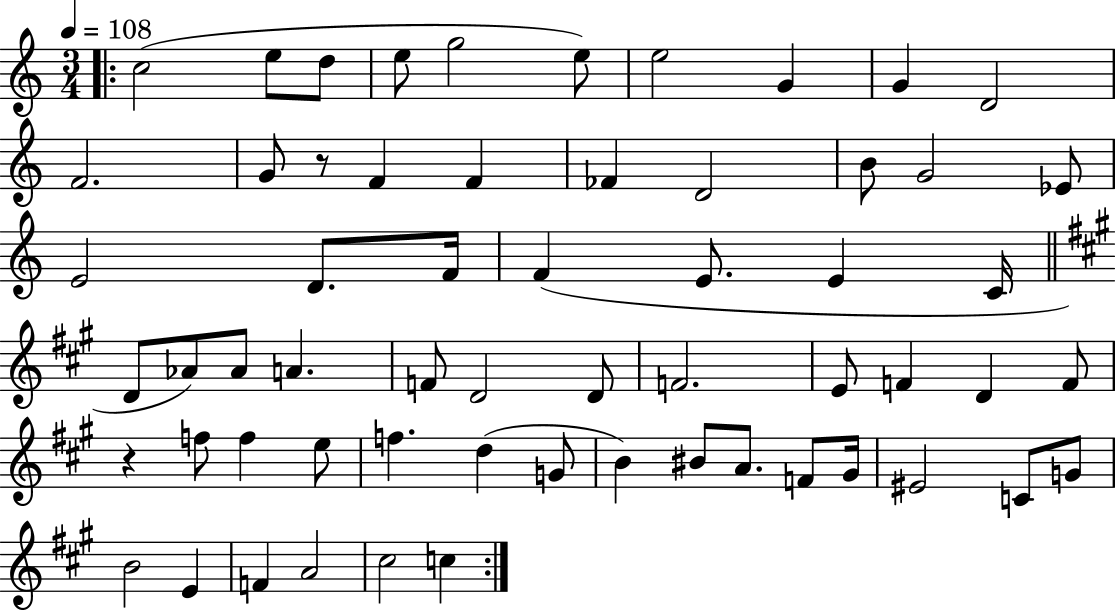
{
  \clef treble
  \numericTimeSignature
  \time 3/4
  \key c \major
  \tempo 4 = 108
  \repeat volta 2 { \bar ".|:" c''2( e''8 d''8 | e''8 g''2 e''8) | e''2 g'4 | g'4 d'2 | \break f'2. | g'8 r8 f'4 f'4 | fes'4 d'2 | b'8 g'2 ees'8 | \break e'2 d'8. f'16 | f'4( e'8. e'4 c'16 | \bar "||" \break \key a \major d'8 aes'8) aes'8 a'4. | f'8 d'2 d'8 | f'2. | e'8 f'4 d'4 f'8 | \break r4 f''8 f''4 e''8 | f''4. d''4( g'8 | b'4) bis'8 a'8. f'8 gis'16 | eis'2 c'8 g'8 | \break b'2 e'4 | f'4 a'2 | cis''2 c''4 | }
}